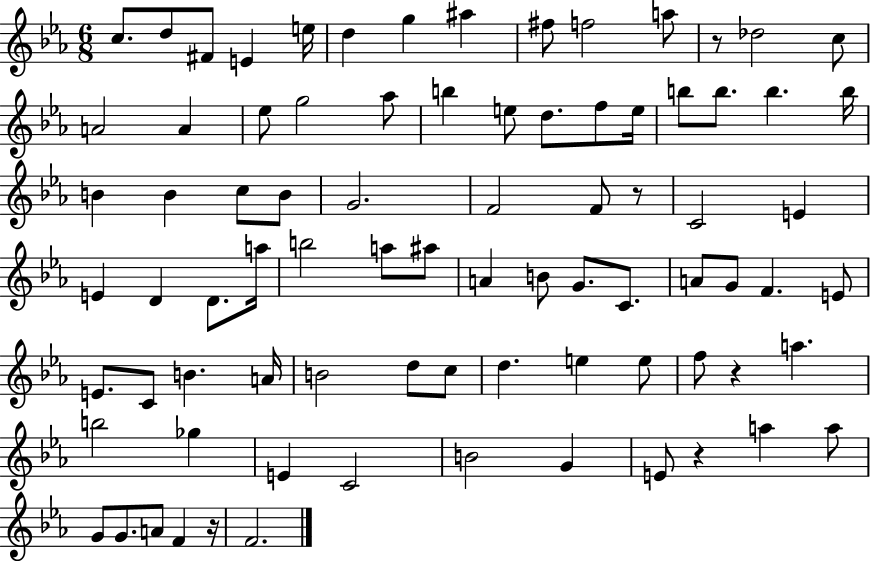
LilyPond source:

{
  \clef treble
  \numericTimeSignature
  \time 6/8
  \key ees \major
  c''8. d''8 fis'8 e'4 e''16 | d''4 g''4 ais''4 | fis''8 f''2 a''8 | r8 des''2 c''8 | \break a'2 a'4 | ees''8 g''2 aes''8 | b''4 e''8 d''8. f''8 e''16 | b''8 b''8. b''4. b''16 | \break b'4 b'4 c''8 b'8 | g'2. | f'2 f'8 r8 | c'2 e'4 | \break e'4 d'4 d'8. a''16 | b''2 a''8 ais''8 | a'4 b'8 g'8. c'8. | a'8 g'8 f'4. e'8 | \break e'8. c'8 b'4. a'16 | b'2 d''8 c''8 | d''4. e''4 e''8 | f''8 r4 a''4. | \break b''2 ges''4 | e'4 c'2 | b'2 g'4 | e'8 r4 a''4 a''8 | \break g'8 g'8. a'8 f'4 r16 | f'2. | \bar "|."
}